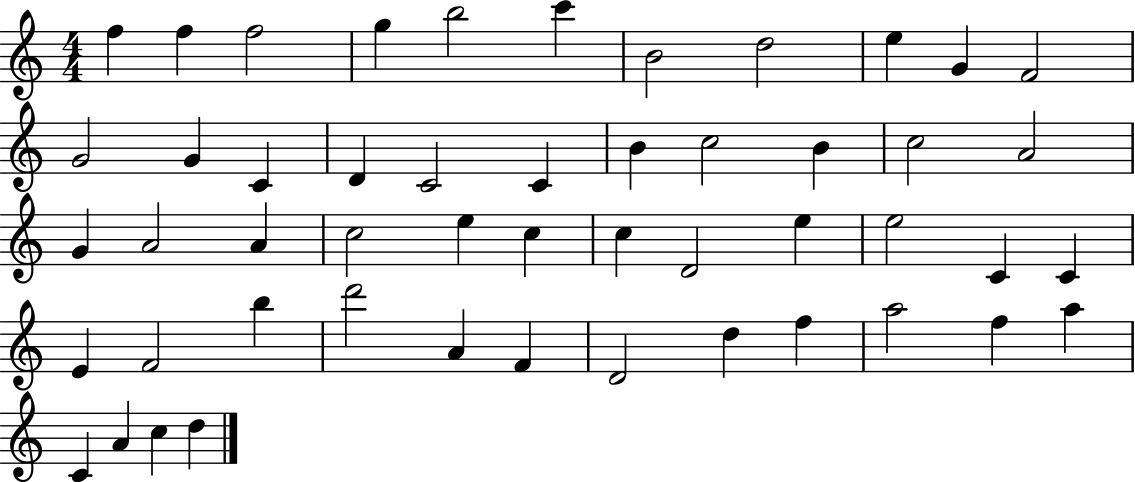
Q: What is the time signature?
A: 4/4